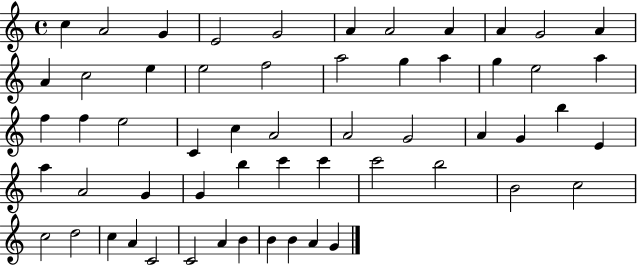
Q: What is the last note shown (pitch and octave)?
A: G4